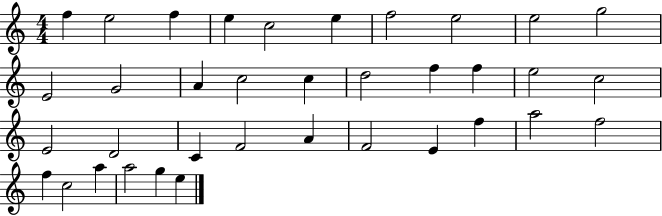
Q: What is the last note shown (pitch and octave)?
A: E5